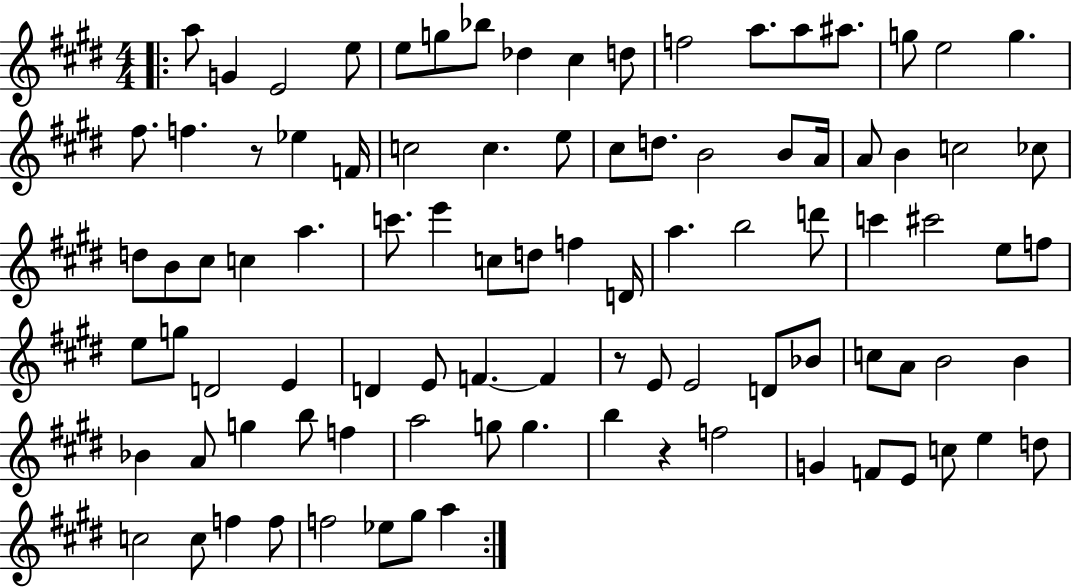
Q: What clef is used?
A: treble